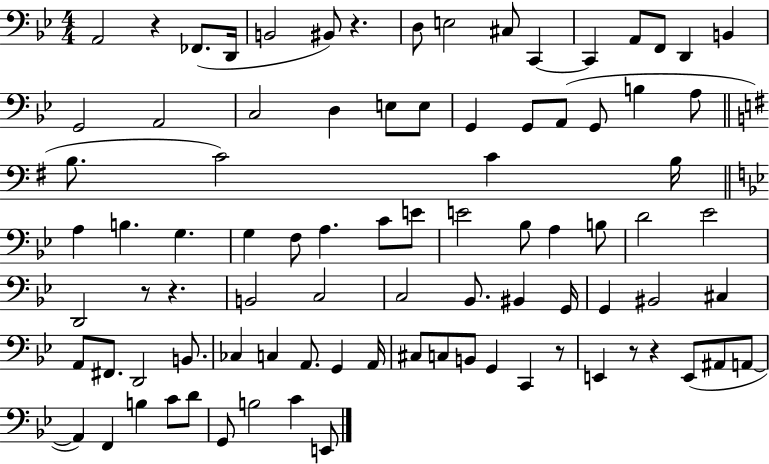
{
  \clef bass
  \numericTimeSignature
  \time 4/4
  \key bes \major
  a,2 r4 fes,8.( d,16 | b,2 bis,8) r4. | d8 e2 cis8 c,4~ | c,4 a,8 f,8 d,4 b,4 | \break g,2 a,2 | c2 d4 e8 e8 | g,4 g,8 a,8( g,8 b4 a8 | \bar "||" \break \key e \minor b8. c'2) c'4 b16 | \bar "||" \break \key bes \major a4 b4. g4. | g4 f8 a4. c'8 e'8 | e'2 bes8 a4 b8 | d'2 ees'2 | \break d,2 r8 r4. | b,2 c2 | c2 bes,8. bis,4 g,16 | g,4 bis,2 cis4 | \break a,8 fis,8. d,2 b,8. | ces4 c4 a,8. g,4 a,16 | cis8 c8 b,8 g,4 c,4 r8 | e,4 r8 r4 e,8( ais,8 a,8~ | \break a,4) f,4 b4 c'8 d'8 | g,8 b2 c'4 e,8 | \bar "|."
}